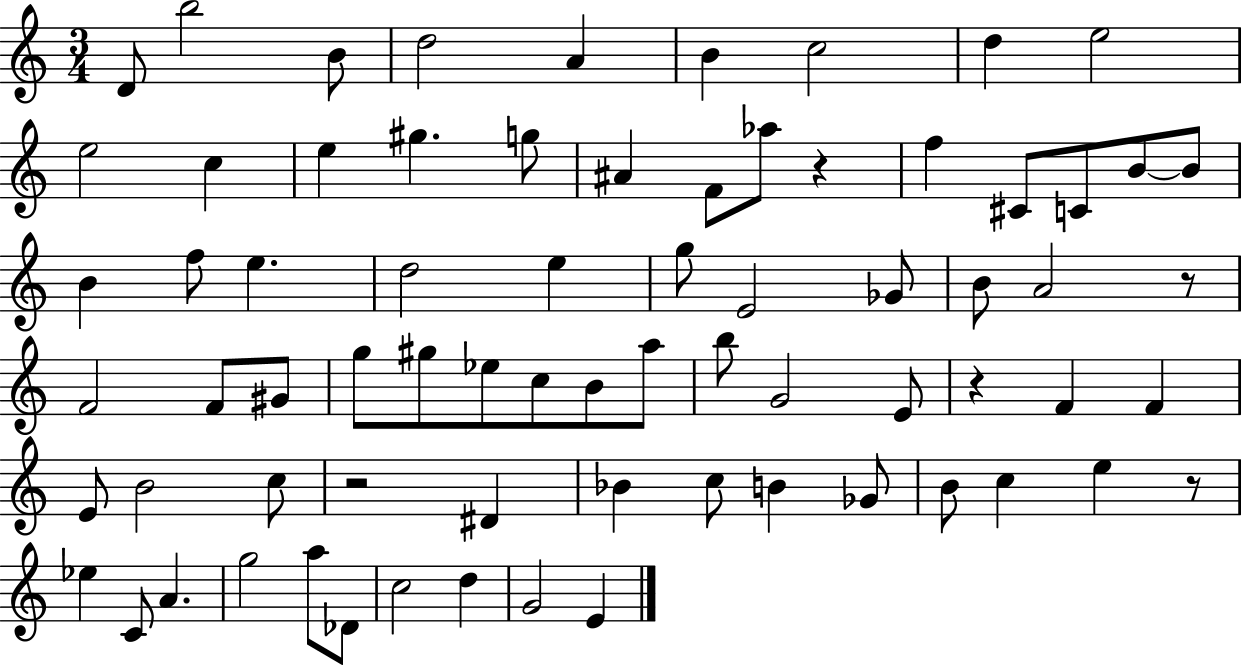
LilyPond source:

{
  \clef treble
  \numericTimeSignature
  \time 3/4
  \key c \major
  d'8 b''2 b'8 | d''2 a'4 | b'4 c''2 | d''4 e''2 | \break e''2 c''4 | e''4 gis''4. g''8 | ais'4 f'8 aes''8 r4 | f''4 cis'8 c'8 b'8~ b'8 | \break b'4 f''8 e''4. | d''2 e''4 | g''8 e'2 ges'8 | b'8 a'2 r8 | \break f'2 f'8 gis'8 | g''8 gis''8 ees''8 c''8 b'8 a''8 | b''8 g'2 e'8 | r4 f'4 f'4 | \break e'8 b'2 c''8 | r2 dis'4 | bes'4 c''8 b'4 ges'8 | b'8 c''4 e''4 r8 | \break ees''4 c'8 a'4. | g''2 a''8 des'8 | c''2 d''4 | g'2 e'4 | \break \bar "|."
}